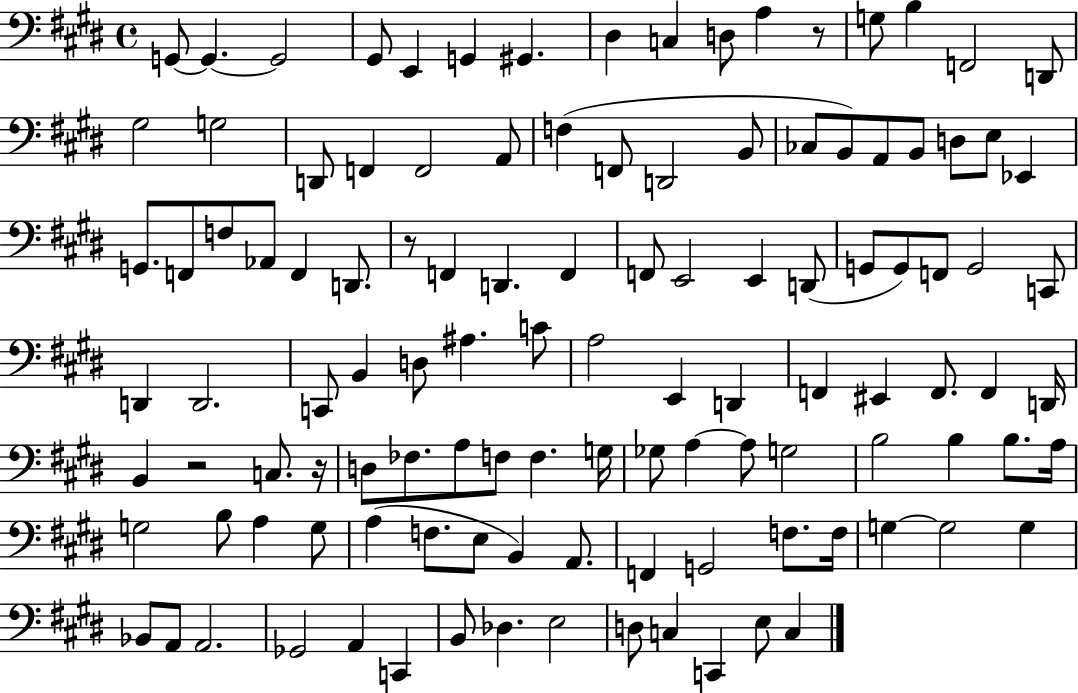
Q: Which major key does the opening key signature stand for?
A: E major